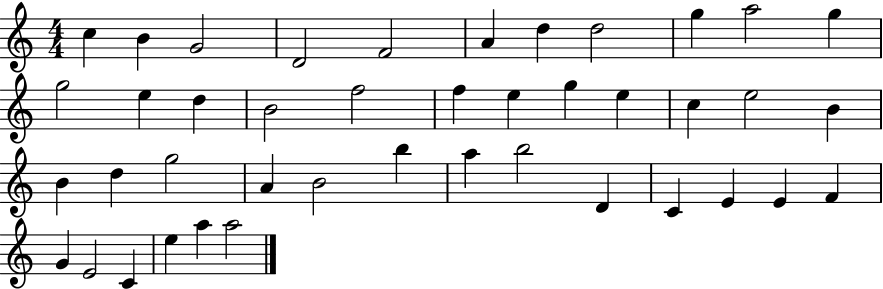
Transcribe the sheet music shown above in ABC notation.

X:1
T:
M:4/4
L:1/8
K:C
c2 B2 G4 | D4 F4 | A2 d2 d4 | g2 a4 g2 |
g4 e2 d2 | B4 f4 | f2 e2 g2 e2 | c2 e4 B2 |
B2 d2 g4 | A2 B4 b2 | a2 b4 D2 | C2 E2 E2 F2 |
G2 E4 C2 | e2 a2 a4 |]